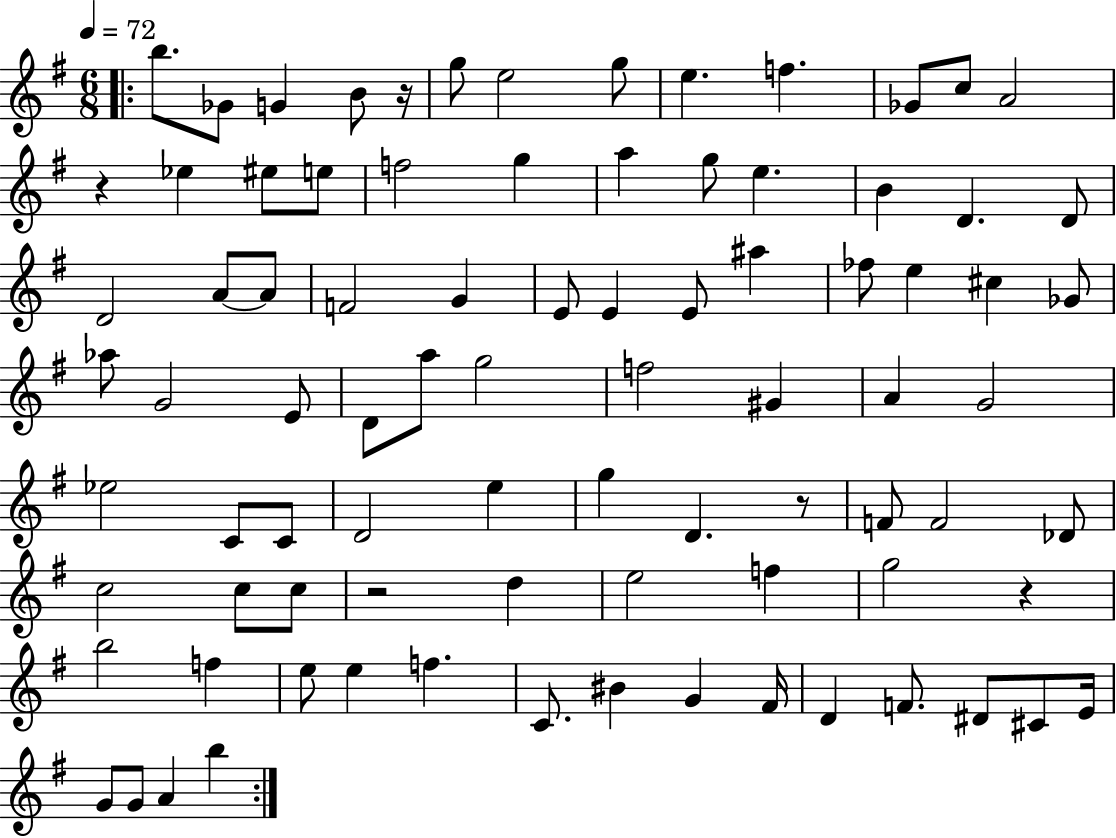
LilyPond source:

{
  \clef treble
  \numericTimeSignature
  \time 6/8
  \key g \major
  \tempo 4 = 72
  \repeat volta 2 { \bar ".|:" b''8. ges'8 g'4 b'8 r16 | g''8 e''2 g''8 | e''4. f''4. | ges'8 c''8 a'2 | \break r4 ees''4 eis''8 e''8 | f''2 g''4 | a''4 g''8 e''4. | b'4 d'4. d'8 | \break d'2 a'8~ a'8 | f'2 g'4 | e'8 e'4 e'8 ais''4 | fes''8 e''4 cis''4 ges'8 | \break aes''8 g'2 e'8 | d'8 a''8 g''2 | f''2 gis'4 | a'4 g'2 | \break ees''2 c'8 c'8 | d'2 e''4 | g''4 d'4. r8 | f'8 f'2 des'8 | \break c''2 c''8 c''8 | r2 d''4 | e''2 f''4 | g''2 r4 | \break b''2 f''4 | e''8 e''4 f''4. | c'8. bis'4 g'4 fis'16 | d'4 f'8. dis'8 cis'8 e'16 | \break g'8 g'8 a'4 b''4 | }
}